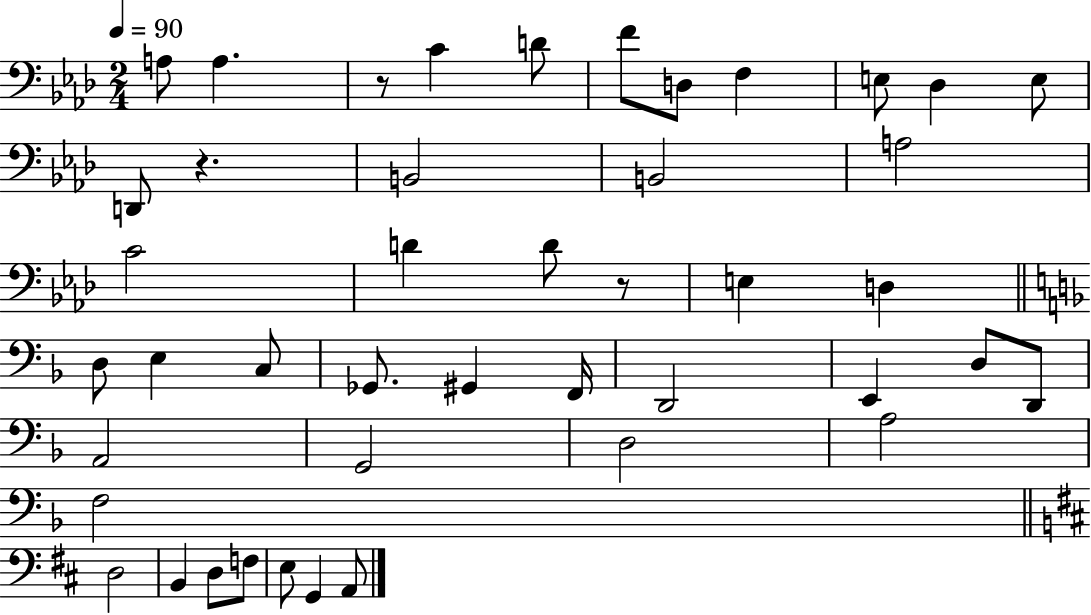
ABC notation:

X:1
T:
M:2/4
L:1/8
Q:1/4=90
K:Ab clef=bass
=A, =A,3 | z C2 =D | F =D, F,2 | =E, D,2 =E, |
=D,, z3 | =B,,4 | =B,,4 | =A,4 |
C4 | =D2 =D z | =E,2 =D,2 ||
K:Dm clef=bass
D, E,2 C, | _G,,3/2 ^G,,2 F,,/2 | D,,4 | E,,2 D, D,, |
A,,4 | G,,4 | D,4 | A,4 |
F,4 ||
K:Bm clef=bass
D,4 | B,,2 D, =F, | E, G,,2 A,, |]